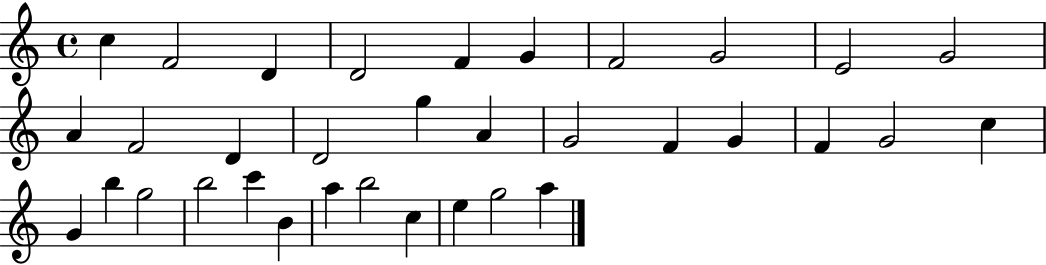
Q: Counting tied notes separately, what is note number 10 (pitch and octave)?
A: G4